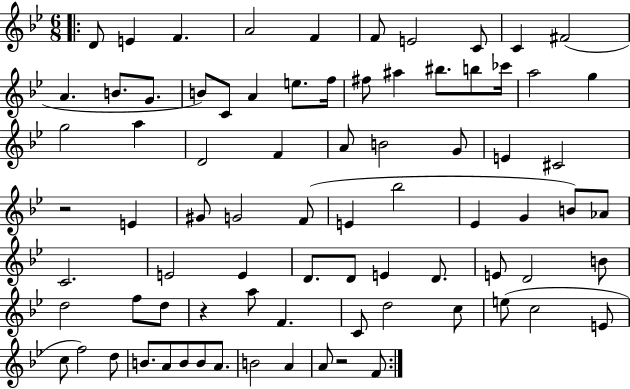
X:1
T:
M:6/8
L:1/8
K:Bb
|: D =E2 F3 | A4 F2 | F =E4 C | C2 (^F4 |
A3 =B3/2 G3/2 | =B) C A2 =e3/2 f/2 | ^f ^a2 ^b3/2 =b _c'/2 | a4 g2 |
g4 a2 | D4 F2 | A =B4 G | =E2 ^C4 |
z4 =E2 | ^G =G4 (F | =E2 b4 | E2 G2 =B) _A |
C6 | =E4 =E2 | D3/2 D =E2 D3/2 | =E D4 =B |
d4 f d | z2 a F3 | C d4 c | (=e c4 =E |
c f4) d | =B3/2 A =B =B A3/2 | =B4 A2 | A z4 F :|